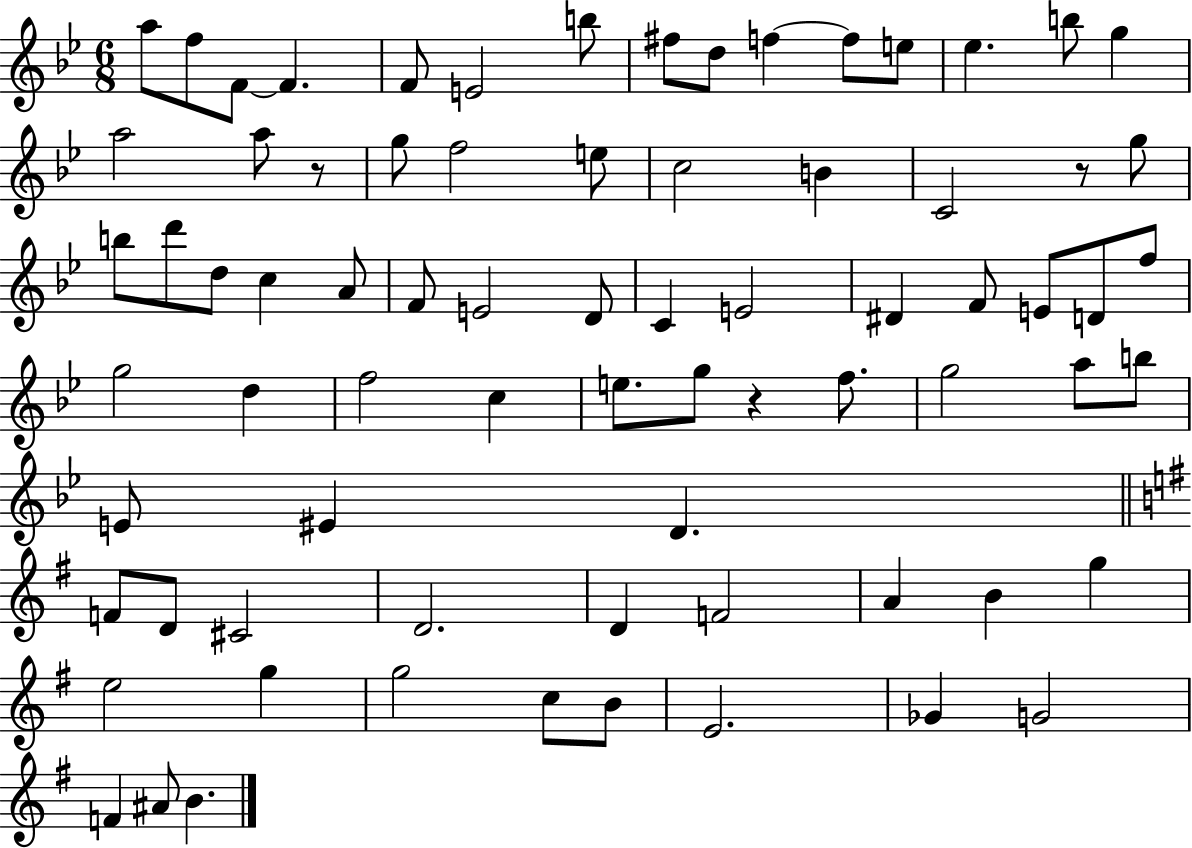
A5/e F5/e F4/e F4/q. F4/e E4/h B5/e F#5/e D5/e F5/q F5/e E5/e Eb5/q. B5/e G5/q A5/h A5/e R/e G5/e F5/h E5/e C5/h B4/q C4/h R/e G5/e B5/e D6/e D5/e C5/q A4/e F4/e E4/h D4/e C4/q E4/h D#4/q F4/e E4/e D4/e F5/e G5/h D5/q F5/h C5/q E5/e. G5/e R/q F5/e. G5/h A5/e B5/e E4/e E#4/q D4/q. F4/e D4/e C#4/h D4/h. D4/q F4/h A4/q B4/q G5/q E5/h G5/q G5/h C5/e B4/e E4/h. Gb4/q G4/h F4/q A#4/e B4/q.